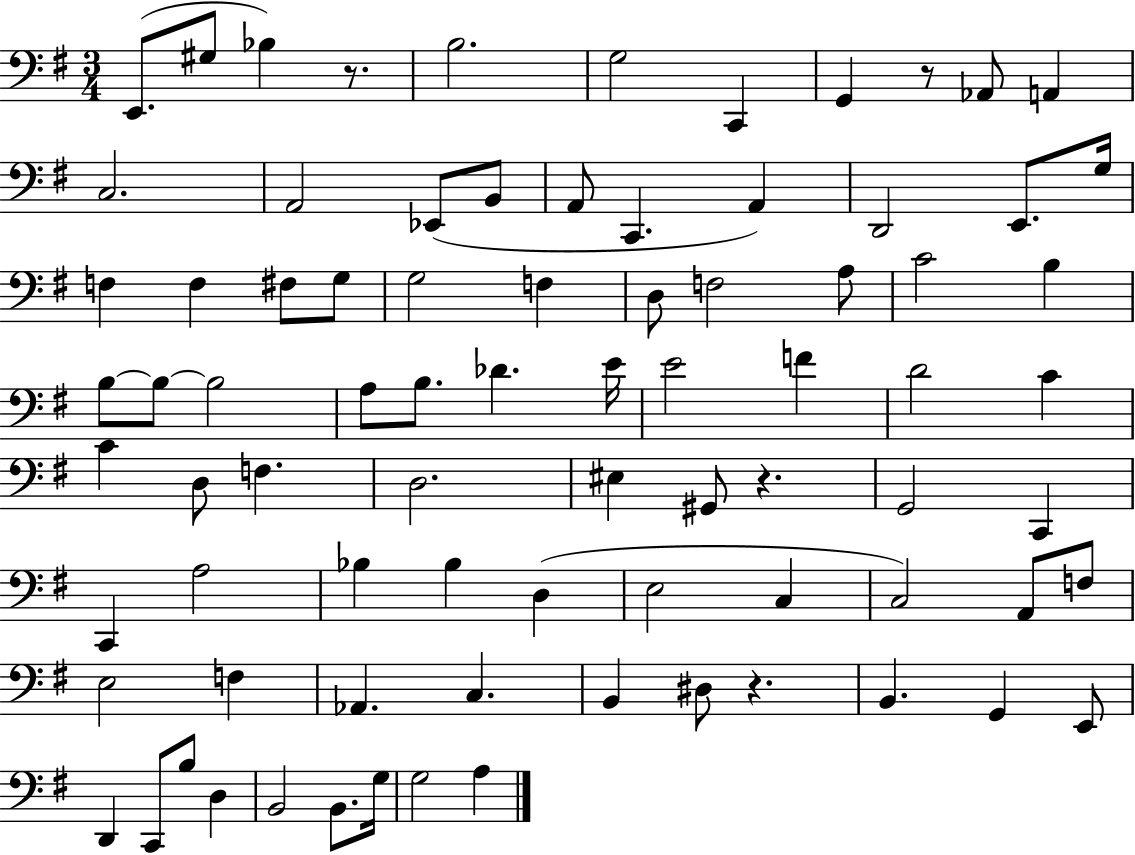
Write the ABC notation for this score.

X:1
T:
M:3/4
L:1/8
K:G clef=bass
(E,,3/2 ^G, _B,2) z3/2 | B,6 | G,4 C,,2 | G,,2 z _A,, =A,,2 |
C,6 | A,,4 (_E,, B,, | A,, C,,3 A,,2) | D,,4 E,,3/2 G,/2 |
=F,2 =F,2 ^F, G, | G,4 =F,2 | D, =F,4 A, | C4 B,2 |
B,- B,- B,4 | A, B,3/2 _D3 E/2 | E4 =F2 | D4 C2 |
C2 D, =F,3 | D,6 | ^E,2 ^G,, z3 | G,,4 C,,2 |
C,,2 A,4 | _B,2 _B,2 (D,2 | E,4 C,2 | C,4) A,, =F, |
E,4 =F,2 | _A,,3 C,3 | B,,2 ^D, z3 | B,,3 G,,2 E,, |
D,,2 C,, B, D,2 | B,,4 B,,3/2 G,/2 | G,4 A,2 |]